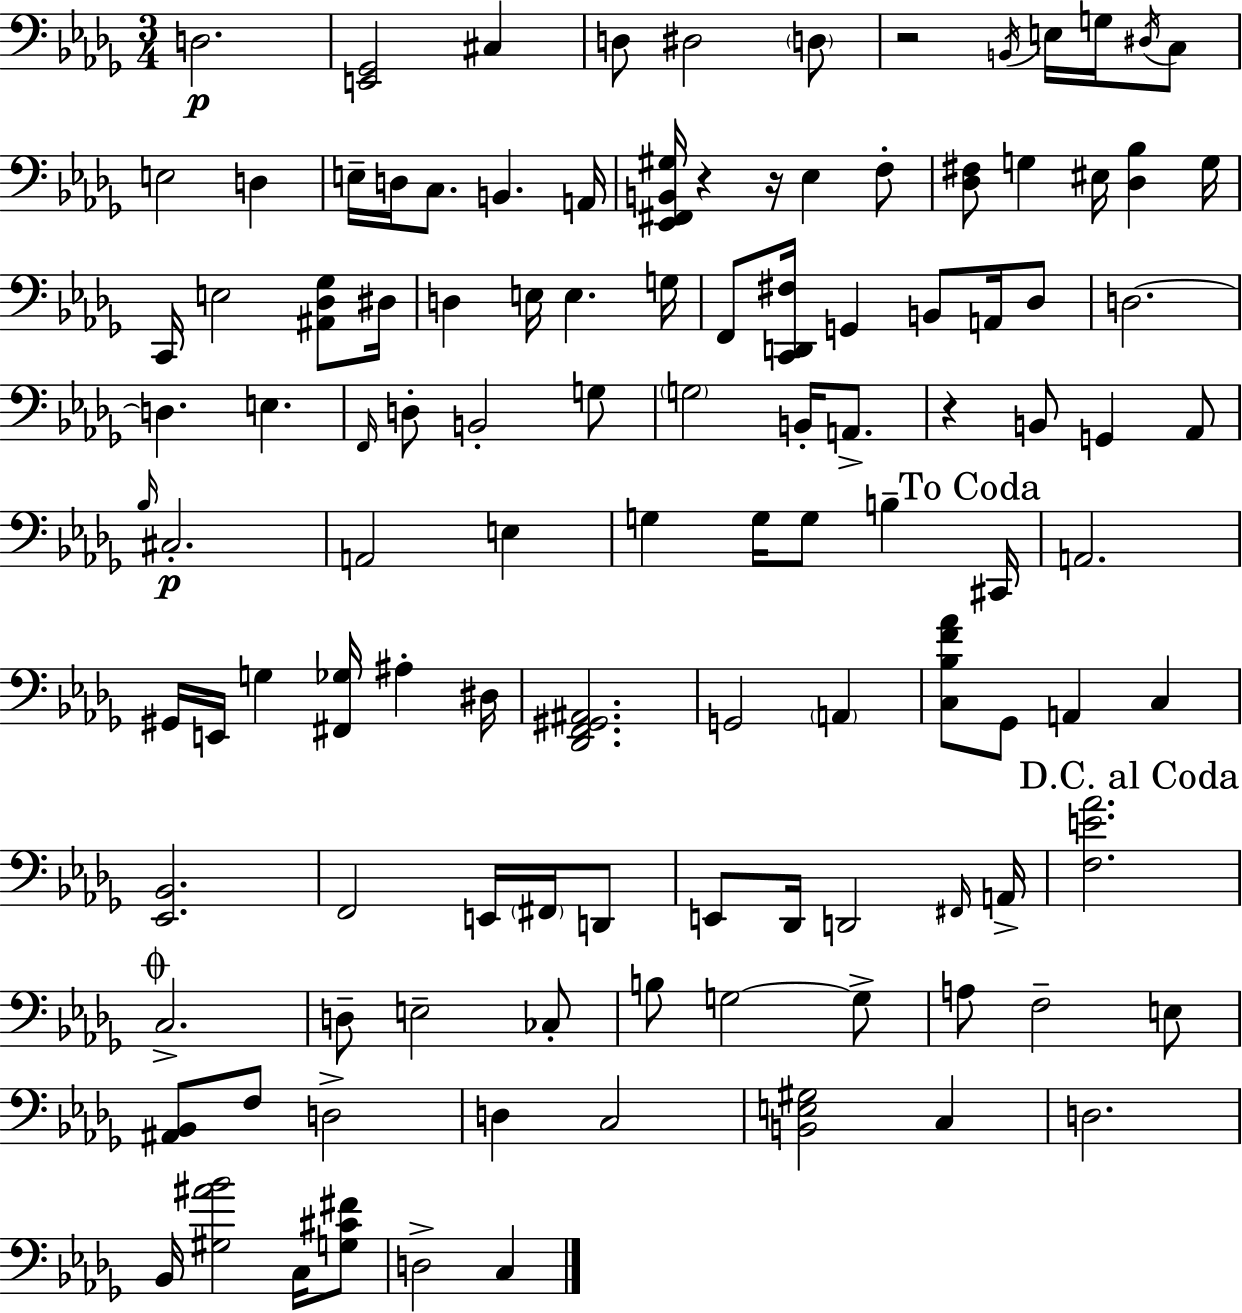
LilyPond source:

{
  \clef bass
  \numericTimeSignature
  \time 3/4
  \key bes \minor
  d2.\p | <e, ges,>2 cis4 | d8 dis2 \parenthesize d8 | r2 \acciaccatura { b,16 } e16 g16 \acciaccatura { dis16 } c8 | \break e2 d4 | e16-- d16 c8. b,4. a,16 | <ees, fis, b, gis>16 r4 r16 ees4 f8-. | <des fis>8 g4 eis16 <des bes>4 g16 | \break c,16 e2 <ais, des ges>8 dis16 | d4 e16 e4. g16 | f,8 <c, d, fis>16 g,4 b,8 a,16 des8 | d2.~ | \break d4. e4. | \grace { f,16 } d8-. b,2-. g8 | \parenthesize g2 b,16-. a,8.-> | r4 b,8 g,4 aes,8 | \break \grace { bes16 }\p cis2.-. | a,2 e4 | g4 g16 g8 b4-- cis,16 | \once \override Score.RehearsalMark.break-visibility = #begin-of-line-invisible \once \override Score.RehearsalMark.self-alignment-X = #RIGHT \mark "To Coda" a,2. | \break gis,16 e,16 g4 <fis, ges>16 ais4-. dis16 | <des, f, gis, ais,>2. | g,2 \parenthesize a,4 | <c bes f' aes'>8 ges,8 a,4 c4 | \break <ees, bes,>2. | f,2 e,16 \parenthesize fis,16 d,8 | e,8 des,16 d,2 \grace { fis,16 } a,16-> | <f e' aes'>2. | \break \once \override Score.RehearsalMark.break-visibility = #begin-of-line-invisible \once \override Score.RehearsalMark.self-alignment-X = #RIGHT \mark "D.C. al Coda" <>^\markup { \musicglyph "scripts.coda" } c2.-> | d8-- e2-- ces8-. | b8 g2~ g8-> | a8 f2-- e8 | \break <ais, bes,>8 f8 d2-> | d4 c2 | <b, e gis>2 c4 | d2. | \break bes,16 <gis ais' bes'>2 c16 <g cis' fis'>8 | d2-> c4 | \bar "|."
}